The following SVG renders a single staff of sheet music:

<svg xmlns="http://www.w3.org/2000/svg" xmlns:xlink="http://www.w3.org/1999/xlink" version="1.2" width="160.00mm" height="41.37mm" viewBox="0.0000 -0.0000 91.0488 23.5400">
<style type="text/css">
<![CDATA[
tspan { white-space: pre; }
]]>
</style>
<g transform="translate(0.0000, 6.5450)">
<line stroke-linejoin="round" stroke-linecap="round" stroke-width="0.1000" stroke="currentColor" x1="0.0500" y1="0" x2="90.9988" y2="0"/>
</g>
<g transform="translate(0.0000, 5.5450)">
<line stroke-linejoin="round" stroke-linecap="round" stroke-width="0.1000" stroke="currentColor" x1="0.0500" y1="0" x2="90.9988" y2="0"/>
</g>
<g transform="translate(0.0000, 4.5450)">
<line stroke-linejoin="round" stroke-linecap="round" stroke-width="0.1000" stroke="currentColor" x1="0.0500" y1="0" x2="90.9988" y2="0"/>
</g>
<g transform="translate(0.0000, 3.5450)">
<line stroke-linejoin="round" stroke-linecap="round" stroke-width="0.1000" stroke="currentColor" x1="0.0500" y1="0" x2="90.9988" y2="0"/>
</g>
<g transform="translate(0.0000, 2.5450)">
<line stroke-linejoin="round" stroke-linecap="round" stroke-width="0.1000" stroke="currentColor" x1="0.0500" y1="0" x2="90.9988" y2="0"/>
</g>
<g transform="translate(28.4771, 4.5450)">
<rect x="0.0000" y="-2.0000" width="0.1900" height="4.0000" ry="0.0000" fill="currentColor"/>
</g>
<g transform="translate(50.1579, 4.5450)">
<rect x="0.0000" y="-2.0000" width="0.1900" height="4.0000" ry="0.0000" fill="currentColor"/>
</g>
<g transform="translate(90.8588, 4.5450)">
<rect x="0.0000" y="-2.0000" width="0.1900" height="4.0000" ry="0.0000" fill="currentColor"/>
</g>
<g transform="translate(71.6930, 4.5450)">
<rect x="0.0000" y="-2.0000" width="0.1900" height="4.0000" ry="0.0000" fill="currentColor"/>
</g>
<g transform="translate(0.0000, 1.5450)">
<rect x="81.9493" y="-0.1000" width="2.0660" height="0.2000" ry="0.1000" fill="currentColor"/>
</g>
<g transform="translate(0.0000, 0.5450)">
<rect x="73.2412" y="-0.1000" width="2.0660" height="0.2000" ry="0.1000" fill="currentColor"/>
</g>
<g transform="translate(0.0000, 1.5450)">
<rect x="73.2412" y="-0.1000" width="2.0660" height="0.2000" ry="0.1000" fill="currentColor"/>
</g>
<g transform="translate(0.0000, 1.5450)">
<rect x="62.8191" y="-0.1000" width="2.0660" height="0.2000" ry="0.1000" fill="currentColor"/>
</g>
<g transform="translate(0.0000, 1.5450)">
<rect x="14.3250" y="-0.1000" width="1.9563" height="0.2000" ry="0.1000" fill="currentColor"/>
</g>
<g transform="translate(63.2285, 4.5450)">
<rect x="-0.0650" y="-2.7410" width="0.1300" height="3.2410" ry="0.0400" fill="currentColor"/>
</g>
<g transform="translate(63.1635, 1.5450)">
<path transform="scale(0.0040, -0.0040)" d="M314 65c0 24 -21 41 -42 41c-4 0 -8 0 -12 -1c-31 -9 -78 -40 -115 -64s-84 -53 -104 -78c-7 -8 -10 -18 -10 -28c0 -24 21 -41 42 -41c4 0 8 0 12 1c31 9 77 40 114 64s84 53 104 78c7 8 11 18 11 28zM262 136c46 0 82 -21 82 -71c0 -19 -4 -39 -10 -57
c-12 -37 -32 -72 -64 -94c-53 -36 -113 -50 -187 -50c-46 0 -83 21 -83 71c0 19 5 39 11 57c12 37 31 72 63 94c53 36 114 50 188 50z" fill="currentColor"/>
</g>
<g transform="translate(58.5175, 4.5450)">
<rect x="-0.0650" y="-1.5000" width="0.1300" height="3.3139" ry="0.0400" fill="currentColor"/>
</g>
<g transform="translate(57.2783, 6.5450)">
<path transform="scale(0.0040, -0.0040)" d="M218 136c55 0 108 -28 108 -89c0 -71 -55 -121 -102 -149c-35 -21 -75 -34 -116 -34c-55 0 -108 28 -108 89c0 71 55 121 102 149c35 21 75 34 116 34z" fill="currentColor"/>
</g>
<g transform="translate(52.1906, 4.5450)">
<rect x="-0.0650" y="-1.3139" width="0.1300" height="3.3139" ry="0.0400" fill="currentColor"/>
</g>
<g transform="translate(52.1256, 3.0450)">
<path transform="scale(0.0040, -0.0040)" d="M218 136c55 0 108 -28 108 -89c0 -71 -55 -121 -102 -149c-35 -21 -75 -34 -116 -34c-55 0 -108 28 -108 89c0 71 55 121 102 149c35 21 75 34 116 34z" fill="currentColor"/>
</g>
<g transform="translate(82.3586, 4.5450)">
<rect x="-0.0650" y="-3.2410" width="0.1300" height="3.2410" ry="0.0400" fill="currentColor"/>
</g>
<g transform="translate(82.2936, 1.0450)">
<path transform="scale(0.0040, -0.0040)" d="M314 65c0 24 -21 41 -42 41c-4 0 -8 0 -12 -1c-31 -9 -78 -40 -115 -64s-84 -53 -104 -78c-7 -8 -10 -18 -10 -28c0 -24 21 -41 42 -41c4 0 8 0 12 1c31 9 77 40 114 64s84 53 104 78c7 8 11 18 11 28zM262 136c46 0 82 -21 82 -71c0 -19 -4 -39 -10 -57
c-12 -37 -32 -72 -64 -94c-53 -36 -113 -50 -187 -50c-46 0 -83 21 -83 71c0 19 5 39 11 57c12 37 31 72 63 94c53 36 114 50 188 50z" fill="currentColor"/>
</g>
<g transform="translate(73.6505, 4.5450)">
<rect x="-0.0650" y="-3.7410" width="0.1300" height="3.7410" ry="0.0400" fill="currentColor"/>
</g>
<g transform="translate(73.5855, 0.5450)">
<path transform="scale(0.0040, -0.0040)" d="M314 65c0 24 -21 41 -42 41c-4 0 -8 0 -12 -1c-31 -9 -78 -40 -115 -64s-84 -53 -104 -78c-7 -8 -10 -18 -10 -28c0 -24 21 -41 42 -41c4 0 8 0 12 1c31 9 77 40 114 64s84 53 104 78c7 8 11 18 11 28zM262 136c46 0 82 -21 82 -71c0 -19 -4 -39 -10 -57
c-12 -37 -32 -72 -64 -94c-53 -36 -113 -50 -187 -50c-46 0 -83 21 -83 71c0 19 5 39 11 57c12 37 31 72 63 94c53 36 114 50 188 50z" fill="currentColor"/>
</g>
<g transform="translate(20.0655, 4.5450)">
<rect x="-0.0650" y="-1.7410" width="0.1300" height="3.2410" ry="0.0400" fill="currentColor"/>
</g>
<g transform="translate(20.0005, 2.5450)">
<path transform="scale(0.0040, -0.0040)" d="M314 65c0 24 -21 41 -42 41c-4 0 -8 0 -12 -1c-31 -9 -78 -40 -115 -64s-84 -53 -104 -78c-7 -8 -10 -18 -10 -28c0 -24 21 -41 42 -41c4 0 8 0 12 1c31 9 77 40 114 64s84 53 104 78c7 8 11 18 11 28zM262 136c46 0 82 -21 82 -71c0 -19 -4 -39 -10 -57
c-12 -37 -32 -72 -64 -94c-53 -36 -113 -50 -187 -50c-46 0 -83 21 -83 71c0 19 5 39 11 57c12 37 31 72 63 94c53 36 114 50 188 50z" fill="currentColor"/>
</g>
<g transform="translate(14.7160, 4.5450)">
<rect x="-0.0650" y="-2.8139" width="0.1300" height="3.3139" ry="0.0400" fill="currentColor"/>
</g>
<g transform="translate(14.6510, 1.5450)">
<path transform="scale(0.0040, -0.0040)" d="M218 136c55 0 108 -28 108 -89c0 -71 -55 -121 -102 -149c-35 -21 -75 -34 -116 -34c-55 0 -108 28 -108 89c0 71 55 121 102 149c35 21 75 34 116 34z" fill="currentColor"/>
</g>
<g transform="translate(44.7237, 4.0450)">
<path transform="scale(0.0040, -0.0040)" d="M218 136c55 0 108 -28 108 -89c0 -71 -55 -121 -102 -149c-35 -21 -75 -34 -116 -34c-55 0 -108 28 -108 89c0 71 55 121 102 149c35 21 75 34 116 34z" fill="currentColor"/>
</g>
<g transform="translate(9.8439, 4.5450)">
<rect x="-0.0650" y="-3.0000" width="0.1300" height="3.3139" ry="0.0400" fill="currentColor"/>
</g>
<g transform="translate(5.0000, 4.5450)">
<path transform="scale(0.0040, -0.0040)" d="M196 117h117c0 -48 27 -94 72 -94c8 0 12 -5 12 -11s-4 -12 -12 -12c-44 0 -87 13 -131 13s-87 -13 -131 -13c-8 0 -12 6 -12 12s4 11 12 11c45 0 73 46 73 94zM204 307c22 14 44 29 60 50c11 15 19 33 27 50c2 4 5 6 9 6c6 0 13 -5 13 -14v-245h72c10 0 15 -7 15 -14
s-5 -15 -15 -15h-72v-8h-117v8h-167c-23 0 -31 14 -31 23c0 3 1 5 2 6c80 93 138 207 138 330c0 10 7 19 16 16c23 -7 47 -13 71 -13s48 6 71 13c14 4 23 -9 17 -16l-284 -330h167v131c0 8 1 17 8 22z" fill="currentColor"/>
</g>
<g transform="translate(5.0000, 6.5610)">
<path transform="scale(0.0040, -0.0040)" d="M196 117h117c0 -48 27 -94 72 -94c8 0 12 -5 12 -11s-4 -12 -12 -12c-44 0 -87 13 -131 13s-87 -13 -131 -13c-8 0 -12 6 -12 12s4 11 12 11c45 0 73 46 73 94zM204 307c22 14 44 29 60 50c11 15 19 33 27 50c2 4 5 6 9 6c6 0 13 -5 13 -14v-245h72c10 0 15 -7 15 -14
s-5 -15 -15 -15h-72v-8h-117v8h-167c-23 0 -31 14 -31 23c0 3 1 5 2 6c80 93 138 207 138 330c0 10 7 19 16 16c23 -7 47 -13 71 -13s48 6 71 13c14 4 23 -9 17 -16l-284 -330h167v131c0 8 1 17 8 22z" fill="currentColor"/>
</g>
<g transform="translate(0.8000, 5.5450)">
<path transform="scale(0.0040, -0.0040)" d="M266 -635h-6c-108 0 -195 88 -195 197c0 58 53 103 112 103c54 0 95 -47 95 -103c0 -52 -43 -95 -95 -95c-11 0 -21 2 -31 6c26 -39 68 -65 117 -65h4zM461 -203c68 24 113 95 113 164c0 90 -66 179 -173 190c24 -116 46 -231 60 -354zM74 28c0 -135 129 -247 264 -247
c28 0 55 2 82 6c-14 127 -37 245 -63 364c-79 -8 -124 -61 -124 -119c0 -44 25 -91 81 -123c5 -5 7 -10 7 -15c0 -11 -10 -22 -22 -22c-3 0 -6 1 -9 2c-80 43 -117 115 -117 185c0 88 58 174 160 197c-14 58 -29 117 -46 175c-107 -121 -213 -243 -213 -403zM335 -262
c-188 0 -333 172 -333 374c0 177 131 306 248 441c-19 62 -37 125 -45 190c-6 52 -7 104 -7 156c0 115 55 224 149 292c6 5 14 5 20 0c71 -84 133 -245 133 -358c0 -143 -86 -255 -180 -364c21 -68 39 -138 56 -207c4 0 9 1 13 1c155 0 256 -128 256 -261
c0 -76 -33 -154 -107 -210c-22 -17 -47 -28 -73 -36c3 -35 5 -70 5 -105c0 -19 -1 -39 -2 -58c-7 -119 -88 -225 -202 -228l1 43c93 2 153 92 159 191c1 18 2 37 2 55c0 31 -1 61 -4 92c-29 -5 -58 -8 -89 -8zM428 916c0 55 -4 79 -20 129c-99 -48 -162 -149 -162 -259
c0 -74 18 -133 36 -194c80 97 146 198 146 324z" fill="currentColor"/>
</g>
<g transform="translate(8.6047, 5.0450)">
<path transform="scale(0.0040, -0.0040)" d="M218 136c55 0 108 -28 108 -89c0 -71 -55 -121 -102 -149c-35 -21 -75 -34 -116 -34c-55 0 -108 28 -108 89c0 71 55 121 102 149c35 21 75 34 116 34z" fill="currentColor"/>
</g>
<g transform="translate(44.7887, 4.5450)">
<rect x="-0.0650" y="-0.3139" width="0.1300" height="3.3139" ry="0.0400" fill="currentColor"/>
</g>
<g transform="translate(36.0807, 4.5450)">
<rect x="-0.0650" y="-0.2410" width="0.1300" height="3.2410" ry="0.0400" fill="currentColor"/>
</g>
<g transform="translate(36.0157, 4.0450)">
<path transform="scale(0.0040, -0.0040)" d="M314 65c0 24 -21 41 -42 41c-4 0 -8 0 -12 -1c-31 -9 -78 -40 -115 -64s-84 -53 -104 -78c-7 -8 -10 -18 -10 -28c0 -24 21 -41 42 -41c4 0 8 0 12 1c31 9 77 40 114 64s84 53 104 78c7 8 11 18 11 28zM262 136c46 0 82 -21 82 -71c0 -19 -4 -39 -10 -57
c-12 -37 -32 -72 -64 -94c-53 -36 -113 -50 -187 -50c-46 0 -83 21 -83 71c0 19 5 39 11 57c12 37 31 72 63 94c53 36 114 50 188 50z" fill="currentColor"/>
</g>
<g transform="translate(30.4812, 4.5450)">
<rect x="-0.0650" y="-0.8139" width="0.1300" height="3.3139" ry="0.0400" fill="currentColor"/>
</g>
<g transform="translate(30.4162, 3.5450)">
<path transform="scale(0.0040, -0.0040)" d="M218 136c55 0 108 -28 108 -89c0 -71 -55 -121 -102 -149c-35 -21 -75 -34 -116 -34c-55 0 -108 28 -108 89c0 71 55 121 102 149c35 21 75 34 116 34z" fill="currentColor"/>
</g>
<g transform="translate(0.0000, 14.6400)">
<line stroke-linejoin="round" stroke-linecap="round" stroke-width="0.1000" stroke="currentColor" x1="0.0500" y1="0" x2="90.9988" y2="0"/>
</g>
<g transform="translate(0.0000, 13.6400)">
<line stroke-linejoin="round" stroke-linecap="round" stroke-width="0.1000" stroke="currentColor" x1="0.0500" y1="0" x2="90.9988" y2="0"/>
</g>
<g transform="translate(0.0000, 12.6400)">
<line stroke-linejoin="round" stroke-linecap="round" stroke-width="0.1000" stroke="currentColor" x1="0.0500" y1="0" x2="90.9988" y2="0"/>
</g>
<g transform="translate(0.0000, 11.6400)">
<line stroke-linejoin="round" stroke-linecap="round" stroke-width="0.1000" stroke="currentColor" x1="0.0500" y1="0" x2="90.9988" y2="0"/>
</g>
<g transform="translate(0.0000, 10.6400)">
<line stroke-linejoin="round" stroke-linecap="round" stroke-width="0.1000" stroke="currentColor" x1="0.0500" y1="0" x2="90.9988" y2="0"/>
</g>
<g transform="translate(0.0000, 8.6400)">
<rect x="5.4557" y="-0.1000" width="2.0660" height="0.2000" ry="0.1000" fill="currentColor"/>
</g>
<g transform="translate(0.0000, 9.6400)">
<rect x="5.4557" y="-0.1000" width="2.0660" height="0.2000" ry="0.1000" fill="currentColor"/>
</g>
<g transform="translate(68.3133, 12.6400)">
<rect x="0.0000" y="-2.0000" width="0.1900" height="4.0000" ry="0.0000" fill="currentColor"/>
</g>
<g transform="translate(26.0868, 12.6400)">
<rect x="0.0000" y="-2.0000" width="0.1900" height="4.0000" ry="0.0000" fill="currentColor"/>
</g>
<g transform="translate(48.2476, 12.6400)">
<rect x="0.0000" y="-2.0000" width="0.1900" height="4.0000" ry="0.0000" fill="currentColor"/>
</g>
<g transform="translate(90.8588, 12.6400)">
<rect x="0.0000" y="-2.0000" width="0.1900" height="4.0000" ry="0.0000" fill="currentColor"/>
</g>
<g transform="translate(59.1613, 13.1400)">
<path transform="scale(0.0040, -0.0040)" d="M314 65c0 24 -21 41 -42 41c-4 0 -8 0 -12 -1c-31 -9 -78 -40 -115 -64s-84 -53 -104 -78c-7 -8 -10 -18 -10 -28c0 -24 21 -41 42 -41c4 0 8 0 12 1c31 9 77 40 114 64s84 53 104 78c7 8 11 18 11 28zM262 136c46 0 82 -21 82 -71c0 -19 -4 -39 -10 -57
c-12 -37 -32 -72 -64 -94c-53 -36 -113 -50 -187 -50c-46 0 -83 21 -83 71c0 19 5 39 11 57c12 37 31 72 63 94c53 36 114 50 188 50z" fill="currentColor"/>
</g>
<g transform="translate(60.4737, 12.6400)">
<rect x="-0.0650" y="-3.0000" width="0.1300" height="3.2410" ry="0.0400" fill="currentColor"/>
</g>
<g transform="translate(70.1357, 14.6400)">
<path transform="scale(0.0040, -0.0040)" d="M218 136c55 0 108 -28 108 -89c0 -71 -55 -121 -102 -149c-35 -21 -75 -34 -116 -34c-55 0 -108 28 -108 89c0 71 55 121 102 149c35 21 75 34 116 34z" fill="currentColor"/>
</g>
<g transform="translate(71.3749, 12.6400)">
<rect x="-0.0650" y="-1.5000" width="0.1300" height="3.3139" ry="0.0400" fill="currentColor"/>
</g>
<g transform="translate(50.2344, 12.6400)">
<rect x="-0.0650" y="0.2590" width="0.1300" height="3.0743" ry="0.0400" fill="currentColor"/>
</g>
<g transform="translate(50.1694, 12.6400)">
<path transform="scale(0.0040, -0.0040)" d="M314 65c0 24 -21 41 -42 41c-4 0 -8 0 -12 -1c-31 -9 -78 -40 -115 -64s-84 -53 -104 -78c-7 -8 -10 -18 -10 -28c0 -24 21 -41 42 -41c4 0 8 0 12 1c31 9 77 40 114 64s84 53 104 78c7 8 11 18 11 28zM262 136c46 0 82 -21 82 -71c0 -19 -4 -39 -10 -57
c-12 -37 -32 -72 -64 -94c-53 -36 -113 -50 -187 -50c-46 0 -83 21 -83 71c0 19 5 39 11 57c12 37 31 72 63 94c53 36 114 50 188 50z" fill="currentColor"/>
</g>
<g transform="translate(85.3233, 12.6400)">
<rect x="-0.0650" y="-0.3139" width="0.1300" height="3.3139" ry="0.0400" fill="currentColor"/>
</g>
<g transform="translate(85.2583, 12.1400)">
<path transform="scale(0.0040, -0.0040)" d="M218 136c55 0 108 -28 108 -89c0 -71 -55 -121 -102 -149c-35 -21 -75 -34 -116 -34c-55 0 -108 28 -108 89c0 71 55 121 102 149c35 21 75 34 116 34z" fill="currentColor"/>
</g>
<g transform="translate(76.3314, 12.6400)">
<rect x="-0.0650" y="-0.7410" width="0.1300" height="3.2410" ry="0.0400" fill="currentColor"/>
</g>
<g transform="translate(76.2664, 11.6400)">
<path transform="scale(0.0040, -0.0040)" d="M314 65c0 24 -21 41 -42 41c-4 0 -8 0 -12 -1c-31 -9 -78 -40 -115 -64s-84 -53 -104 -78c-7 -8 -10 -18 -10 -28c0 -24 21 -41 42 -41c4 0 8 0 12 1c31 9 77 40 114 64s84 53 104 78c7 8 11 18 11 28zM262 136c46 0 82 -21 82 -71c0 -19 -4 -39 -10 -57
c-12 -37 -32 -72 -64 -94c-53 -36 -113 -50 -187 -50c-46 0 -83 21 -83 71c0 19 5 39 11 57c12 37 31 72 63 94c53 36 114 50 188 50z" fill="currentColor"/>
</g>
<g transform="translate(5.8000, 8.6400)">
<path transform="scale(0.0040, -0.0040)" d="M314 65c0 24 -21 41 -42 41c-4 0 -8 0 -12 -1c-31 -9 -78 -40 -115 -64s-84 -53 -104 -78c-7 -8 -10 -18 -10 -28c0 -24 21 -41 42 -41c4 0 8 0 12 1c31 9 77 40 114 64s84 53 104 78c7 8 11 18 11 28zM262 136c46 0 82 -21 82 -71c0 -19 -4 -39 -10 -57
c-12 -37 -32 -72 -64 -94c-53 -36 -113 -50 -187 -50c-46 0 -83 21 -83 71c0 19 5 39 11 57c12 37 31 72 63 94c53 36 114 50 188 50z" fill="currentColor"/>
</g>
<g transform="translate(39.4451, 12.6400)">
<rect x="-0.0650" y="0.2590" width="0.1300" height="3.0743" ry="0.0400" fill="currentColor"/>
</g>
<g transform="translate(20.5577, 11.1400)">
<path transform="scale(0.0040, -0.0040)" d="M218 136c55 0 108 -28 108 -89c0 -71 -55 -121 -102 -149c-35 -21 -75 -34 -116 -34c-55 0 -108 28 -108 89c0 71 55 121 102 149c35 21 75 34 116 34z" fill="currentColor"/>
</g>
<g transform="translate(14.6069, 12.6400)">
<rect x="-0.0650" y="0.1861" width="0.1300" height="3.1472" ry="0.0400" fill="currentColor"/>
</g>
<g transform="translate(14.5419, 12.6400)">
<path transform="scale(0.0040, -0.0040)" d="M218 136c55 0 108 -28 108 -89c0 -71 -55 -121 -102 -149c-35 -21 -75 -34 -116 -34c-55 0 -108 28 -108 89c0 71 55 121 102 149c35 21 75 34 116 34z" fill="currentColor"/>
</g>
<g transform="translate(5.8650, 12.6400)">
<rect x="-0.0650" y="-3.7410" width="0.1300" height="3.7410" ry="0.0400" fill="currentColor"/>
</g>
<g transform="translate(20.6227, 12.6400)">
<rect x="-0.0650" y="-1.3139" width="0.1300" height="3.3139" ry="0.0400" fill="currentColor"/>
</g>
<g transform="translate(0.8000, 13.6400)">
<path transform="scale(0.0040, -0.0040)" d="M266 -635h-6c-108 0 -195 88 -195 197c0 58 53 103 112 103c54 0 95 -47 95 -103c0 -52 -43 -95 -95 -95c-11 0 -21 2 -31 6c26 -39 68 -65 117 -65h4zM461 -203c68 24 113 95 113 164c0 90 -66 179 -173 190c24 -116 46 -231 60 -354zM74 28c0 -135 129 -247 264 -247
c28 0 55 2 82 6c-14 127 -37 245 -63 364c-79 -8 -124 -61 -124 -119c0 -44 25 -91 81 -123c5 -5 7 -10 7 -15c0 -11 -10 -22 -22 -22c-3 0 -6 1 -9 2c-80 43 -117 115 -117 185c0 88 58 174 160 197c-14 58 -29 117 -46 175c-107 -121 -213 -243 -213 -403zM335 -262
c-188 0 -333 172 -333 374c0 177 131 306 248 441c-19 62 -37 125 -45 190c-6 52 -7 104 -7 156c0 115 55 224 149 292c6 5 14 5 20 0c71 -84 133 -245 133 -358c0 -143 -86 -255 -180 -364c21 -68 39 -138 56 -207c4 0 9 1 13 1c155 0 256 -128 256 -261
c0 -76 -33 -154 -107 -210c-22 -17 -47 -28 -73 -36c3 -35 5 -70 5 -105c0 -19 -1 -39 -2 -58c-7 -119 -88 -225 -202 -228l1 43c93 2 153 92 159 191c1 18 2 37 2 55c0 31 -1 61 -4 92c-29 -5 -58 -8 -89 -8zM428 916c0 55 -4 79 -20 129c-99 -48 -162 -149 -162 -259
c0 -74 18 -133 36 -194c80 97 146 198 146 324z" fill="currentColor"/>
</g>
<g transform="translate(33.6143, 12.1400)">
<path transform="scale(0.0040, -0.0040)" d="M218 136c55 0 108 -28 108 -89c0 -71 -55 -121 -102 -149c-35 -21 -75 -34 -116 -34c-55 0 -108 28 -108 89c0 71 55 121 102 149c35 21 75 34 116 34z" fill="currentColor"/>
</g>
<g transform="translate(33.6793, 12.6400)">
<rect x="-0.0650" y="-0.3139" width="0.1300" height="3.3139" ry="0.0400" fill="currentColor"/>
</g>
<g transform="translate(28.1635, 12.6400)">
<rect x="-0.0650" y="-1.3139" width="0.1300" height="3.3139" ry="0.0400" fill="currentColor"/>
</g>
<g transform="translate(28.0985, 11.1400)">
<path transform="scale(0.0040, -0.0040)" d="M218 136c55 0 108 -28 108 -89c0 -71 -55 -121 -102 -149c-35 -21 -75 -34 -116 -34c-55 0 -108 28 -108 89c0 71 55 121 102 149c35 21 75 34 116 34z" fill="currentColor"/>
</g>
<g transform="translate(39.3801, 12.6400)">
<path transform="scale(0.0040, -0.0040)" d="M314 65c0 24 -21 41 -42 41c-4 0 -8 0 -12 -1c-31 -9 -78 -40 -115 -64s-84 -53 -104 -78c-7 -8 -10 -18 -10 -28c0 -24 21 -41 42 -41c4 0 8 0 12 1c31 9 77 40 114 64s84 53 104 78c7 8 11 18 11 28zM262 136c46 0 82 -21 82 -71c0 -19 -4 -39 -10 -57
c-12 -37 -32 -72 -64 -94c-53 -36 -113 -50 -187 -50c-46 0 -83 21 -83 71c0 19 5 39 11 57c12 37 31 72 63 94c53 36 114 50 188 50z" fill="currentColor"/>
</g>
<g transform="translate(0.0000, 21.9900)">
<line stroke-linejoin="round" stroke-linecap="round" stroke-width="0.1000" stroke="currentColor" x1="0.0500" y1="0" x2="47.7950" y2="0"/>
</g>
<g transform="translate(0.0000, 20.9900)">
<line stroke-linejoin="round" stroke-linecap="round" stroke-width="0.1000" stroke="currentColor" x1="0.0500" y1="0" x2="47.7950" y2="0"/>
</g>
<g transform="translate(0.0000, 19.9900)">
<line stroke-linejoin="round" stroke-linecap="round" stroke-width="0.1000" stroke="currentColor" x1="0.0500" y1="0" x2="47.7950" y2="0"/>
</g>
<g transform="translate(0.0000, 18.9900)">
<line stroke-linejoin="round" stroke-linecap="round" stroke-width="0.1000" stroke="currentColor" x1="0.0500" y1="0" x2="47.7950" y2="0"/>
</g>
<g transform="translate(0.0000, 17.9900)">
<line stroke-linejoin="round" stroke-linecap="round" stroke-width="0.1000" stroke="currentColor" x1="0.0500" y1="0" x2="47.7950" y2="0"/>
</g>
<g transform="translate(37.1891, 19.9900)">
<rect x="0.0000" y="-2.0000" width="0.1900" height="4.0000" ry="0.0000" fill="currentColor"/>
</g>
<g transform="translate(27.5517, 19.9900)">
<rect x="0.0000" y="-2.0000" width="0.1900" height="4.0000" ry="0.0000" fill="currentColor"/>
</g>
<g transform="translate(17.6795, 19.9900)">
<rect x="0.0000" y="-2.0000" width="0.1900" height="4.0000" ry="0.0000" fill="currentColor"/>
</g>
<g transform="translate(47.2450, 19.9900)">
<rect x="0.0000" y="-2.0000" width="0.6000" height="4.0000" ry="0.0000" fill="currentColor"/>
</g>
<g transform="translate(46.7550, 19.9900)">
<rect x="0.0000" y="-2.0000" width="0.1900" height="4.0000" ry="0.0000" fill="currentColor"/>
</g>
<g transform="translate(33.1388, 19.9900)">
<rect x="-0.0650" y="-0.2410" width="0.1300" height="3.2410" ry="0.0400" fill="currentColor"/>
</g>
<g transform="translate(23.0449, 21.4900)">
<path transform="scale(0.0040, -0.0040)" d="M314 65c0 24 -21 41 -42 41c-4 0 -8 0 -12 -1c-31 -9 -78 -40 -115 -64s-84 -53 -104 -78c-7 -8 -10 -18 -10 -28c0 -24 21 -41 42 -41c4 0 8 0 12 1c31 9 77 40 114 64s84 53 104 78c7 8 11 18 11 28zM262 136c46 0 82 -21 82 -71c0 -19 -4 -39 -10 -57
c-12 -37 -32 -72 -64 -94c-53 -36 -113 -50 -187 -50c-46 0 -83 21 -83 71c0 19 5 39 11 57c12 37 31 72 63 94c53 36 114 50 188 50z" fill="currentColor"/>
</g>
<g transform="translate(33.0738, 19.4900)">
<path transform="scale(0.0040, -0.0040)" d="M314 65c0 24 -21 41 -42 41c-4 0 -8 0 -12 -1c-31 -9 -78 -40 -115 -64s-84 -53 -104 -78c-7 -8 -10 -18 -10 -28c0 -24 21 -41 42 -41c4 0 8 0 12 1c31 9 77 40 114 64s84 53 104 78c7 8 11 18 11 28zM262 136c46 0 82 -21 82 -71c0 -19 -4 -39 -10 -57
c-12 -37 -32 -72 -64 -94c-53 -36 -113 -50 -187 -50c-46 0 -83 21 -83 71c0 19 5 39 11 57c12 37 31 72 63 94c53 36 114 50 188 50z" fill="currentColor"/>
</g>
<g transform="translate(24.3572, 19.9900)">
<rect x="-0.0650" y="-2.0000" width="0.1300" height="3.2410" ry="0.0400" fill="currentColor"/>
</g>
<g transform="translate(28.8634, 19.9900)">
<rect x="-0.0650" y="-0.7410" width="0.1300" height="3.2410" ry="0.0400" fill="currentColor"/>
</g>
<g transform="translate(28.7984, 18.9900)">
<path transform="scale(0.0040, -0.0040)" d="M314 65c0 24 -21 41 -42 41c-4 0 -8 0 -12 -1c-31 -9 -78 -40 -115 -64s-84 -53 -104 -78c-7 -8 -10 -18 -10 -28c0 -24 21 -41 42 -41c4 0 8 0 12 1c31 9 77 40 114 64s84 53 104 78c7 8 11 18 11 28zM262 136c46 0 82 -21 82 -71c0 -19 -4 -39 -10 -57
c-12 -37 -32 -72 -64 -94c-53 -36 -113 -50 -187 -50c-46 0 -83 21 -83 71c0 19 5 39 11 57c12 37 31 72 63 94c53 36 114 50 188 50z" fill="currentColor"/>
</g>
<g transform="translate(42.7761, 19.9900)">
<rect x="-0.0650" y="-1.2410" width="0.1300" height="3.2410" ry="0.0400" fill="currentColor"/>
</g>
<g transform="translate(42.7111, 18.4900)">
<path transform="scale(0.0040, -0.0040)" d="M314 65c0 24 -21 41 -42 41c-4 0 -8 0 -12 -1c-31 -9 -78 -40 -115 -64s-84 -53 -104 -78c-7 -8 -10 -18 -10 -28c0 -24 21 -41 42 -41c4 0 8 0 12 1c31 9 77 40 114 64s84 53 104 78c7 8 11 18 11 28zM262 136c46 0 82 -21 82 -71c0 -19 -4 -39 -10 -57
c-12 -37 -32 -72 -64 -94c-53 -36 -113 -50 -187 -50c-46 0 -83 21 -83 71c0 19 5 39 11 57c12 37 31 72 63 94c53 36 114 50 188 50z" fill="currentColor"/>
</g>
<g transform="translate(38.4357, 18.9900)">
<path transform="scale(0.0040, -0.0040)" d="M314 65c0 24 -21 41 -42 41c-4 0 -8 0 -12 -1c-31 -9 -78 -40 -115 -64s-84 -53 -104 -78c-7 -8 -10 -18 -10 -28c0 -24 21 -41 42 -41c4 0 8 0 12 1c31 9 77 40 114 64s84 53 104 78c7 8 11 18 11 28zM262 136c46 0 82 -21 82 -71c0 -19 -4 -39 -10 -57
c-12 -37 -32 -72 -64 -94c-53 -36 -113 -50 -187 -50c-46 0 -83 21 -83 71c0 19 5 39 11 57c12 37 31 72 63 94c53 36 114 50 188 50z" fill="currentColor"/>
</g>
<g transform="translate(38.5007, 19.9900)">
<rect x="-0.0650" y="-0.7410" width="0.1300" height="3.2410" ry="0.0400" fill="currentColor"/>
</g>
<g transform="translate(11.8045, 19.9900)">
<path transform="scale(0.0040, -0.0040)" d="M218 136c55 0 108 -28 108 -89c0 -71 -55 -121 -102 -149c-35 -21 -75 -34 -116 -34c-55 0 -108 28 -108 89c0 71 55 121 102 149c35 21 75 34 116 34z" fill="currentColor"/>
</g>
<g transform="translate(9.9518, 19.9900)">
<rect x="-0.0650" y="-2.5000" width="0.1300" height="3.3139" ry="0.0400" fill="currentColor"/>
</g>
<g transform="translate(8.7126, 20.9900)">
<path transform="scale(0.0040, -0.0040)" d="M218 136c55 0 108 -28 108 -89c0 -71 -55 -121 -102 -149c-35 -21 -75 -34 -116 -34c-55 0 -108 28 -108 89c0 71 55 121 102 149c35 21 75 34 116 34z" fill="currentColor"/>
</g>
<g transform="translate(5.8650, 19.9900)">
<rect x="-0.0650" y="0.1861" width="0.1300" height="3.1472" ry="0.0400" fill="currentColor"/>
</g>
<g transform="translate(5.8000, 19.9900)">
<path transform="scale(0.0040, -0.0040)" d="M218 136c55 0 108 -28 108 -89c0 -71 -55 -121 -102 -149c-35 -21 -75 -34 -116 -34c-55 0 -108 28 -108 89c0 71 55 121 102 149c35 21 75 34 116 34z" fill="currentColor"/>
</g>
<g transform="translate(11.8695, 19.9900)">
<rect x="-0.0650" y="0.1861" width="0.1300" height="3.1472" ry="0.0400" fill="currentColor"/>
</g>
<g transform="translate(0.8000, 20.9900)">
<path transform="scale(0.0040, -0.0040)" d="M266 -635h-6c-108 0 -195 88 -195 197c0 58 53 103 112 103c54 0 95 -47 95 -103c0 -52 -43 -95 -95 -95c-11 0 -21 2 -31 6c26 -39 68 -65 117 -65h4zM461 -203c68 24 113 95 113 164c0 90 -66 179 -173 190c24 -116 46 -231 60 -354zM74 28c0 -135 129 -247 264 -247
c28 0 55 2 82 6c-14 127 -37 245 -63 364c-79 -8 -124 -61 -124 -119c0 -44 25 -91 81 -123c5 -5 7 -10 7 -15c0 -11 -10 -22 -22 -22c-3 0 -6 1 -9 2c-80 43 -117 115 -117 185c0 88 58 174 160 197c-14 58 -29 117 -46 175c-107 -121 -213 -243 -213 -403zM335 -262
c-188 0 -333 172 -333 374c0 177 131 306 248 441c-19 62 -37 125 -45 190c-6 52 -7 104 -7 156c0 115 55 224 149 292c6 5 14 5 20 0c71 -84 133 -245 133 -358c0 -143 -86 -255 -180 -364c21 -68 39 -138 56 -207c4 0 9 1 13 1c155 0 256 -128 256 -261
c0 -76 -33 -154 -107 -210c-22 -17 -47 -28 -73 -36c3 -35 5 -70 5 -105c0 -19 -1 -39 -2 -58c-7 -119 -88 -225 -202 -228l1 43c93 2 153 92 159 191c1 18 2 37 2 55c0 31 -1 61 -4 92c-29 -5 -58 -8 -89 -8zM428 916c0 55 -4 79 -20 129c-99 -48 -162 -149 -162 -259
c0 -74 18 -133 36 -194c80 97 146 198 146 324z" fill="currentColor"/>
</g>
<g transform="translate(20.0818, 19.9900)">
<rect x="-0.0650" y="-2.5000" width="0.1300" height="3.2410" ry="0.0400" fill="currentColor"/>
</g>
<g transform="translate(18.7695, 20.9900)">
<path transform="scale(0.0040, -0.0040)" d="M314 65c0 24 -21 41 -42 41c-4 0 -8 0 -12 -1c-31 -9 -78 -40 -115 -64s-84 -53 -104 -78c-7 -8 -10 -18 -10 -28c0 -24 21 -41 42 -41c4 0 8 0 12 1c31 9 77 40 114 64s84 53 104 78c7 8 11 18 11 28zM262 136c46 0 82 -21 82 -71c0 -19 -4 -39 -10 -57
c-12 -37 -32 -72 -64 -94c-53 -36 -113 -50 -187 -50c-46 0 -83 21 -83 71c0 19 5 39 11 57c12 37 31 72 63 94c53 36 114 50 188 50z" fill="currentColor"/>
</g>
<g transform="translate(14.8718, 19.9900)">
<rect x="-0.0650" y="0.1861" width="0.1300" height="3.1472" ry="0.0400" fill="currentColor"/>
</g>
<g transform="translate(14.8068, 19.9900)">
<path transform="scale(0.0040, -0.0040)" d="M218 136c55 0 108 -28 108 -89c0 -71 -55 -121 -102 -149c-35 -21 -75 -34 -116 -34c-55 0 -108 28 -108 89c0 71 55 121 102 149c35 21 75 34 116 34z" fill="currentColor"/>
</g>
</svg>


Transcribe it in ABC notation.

X:1
T:
M:4/4
L:1/8
K:C
A2 a2 f4 | d2 c4 c2 | e2 E2 a4 | c'4 b4 |
c'4 B2 e2 | e2 c2 B4 | B4 A4 | E2 d4 c2 |
B2 G2 B2 B2 | G4 F4 | d4 c4 | d4 e4 |]